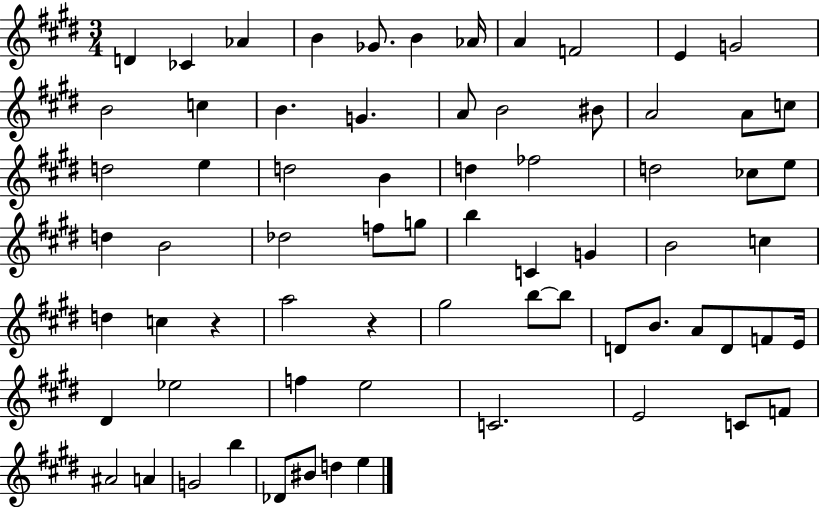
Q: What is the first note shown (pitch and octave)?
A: D4